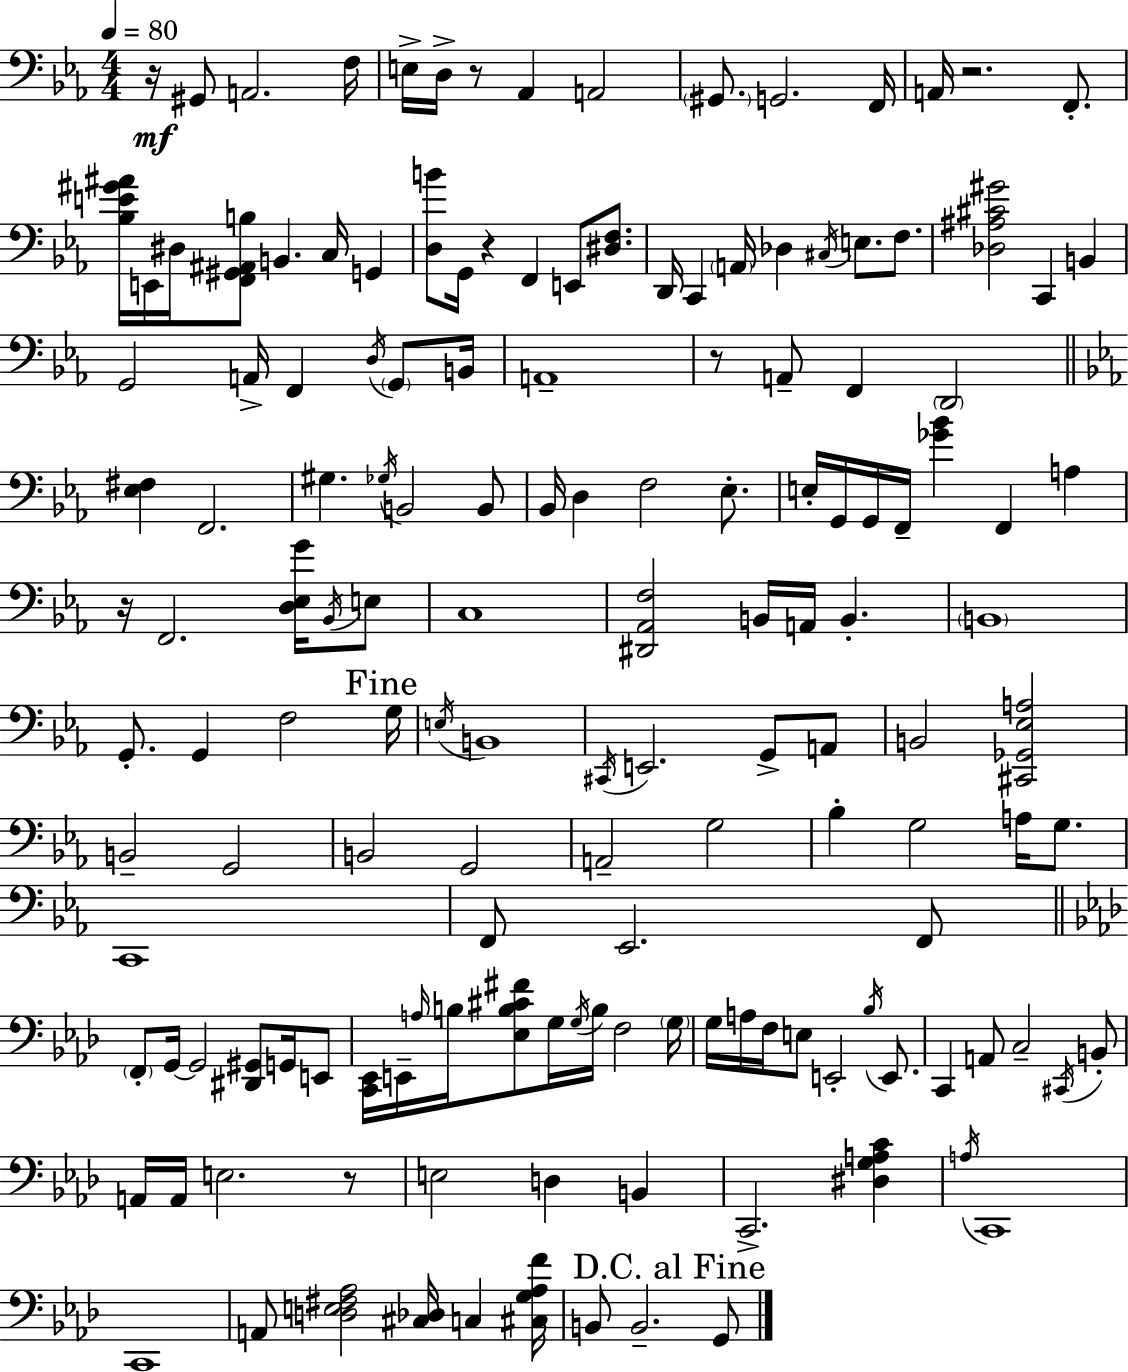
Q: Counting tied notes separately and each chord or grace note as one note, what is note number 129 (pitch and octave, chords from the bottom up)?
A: E3